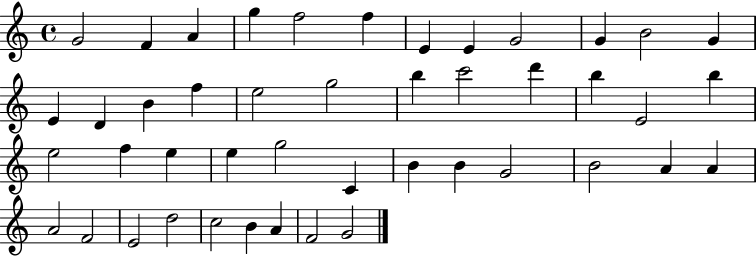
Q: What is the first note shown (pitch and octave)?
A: G4